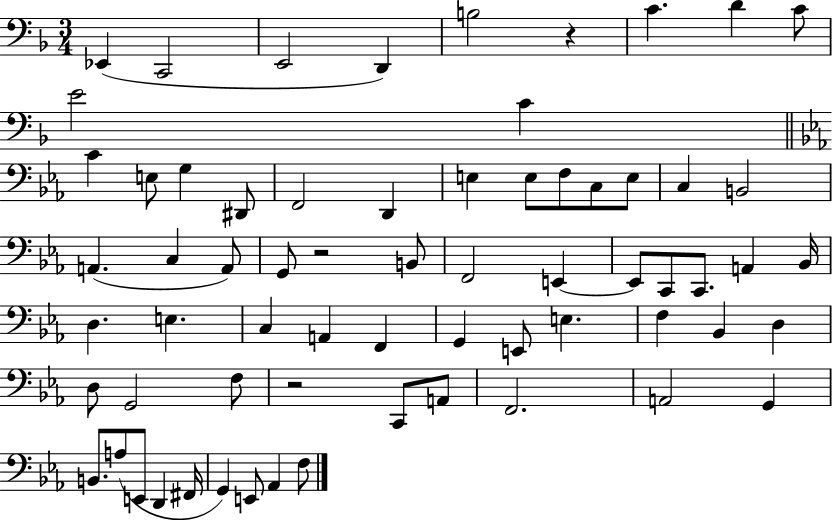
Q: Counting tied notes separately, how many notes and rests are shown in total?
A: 66